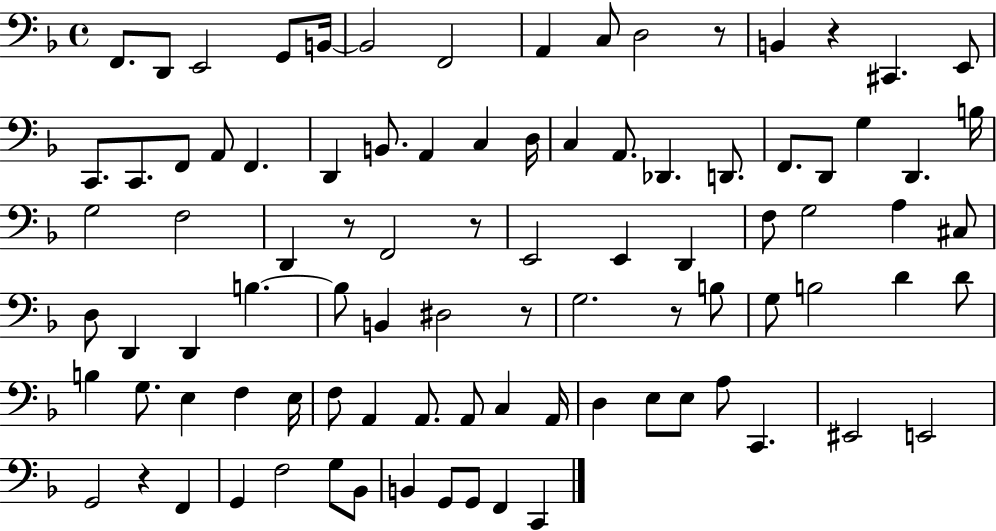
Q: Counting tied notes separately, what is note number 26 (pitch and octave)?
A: Db2